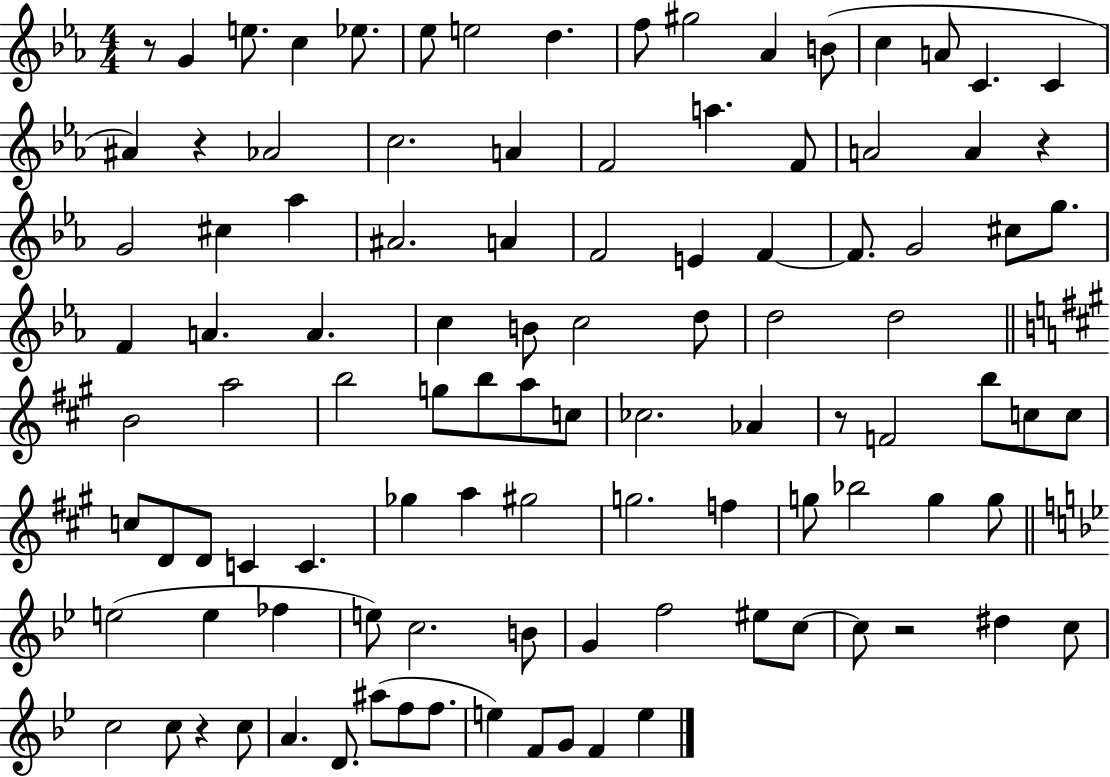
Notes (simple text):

R/e G4/q E5/e. C5/q Eb5/e. Eb5/e E5/h D5/q. F5/e G#5/h Ab4/q B4/e C5/q A4/e C4/q. C4/q A#4/q R/q Ab4/h C5/h. A4/q F4/h A5/q. F4/e A4/h A4/q R/q G4/h C#5/q Ab5/q A#4/h. A4/q F4/h E4/q F4/q F4/e. G4/h C#5/e G5/e. F4/q A4/q. A4/q. C5/q B4/e C5/h D5/e D5/h D5/h B4/h A5/h B5/h G5/e B5/e A5/e C5/e Cb5/h. Ab4/q R/e F4/h B5/e C5/e C5/e C5/e D4/e D4/e C4/q C4/q. Gb5/q A5/q G#5/h G5/h. F5/q G5/e Bb5/h G5/q G5/e E5/h E5/q Fb5/q E5/e C5/h. B4/e G4/q F5/h E#5/e C5/e C5/e R/h D#5/q C5/e C5/h C5/e R/q C5/e A4/q. D4/e. A#5/e F5/e F5/e. E5/q F4/e G4/e F4/q E5/q